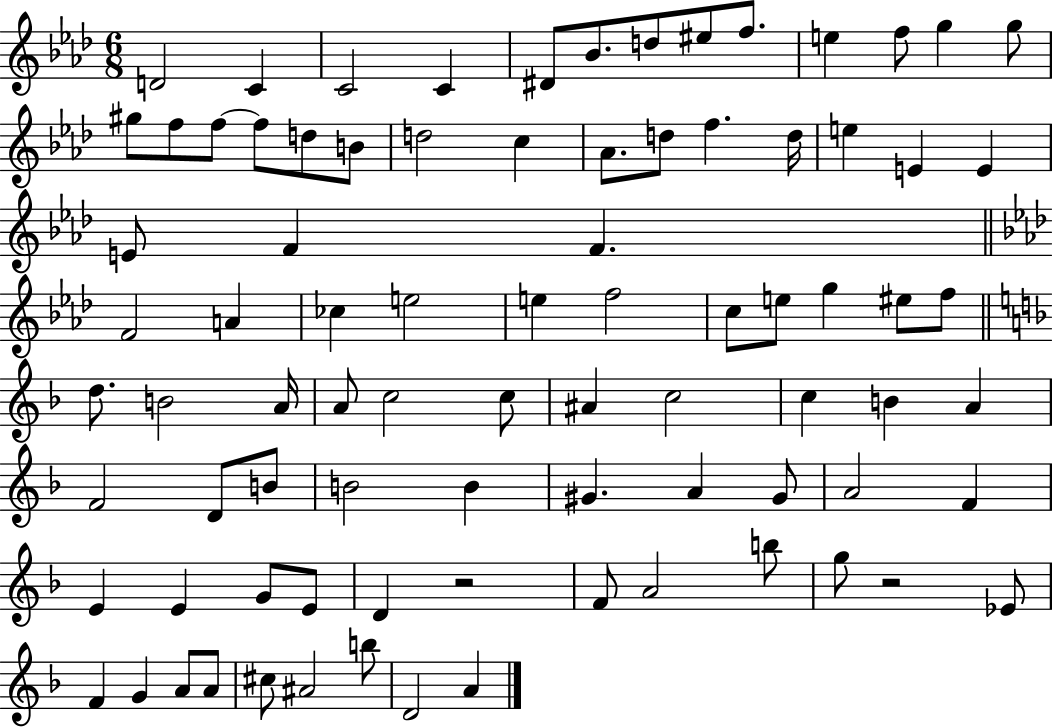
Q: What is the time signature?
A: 6/8